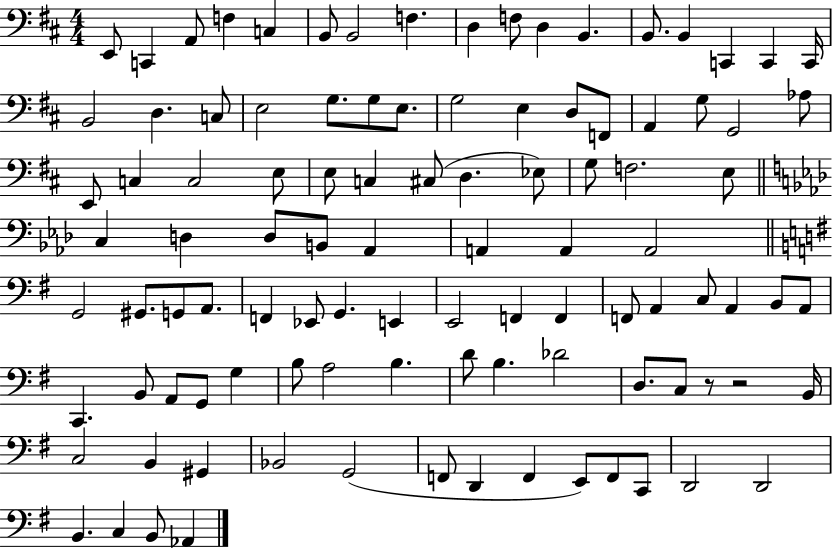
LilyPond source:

{
  \clef bass
  \numericTimeSignature
  \time 4/4
  \key d \major
  e,8 c,4 a,8 f4 c4 | b,8 b,2 f4. | d4 f8 d4 b,4. | b,8. b,4 c,4 c,4 c,16 | \break b,2 d4. c8 | e2 g8. g8 e8. | g2 e4 d8 f,8 | a,4 g8 g,2 aes8 | \break e,8 c4 c2 e8 | e8 c4 cis8( d4. ees8) | g8 f2. e8 | \bar "||" \break \key aes \major c4 d4 d8 b,8 aes,4 | a,4 a,4 a,2 | \bar "||" \break \key e \minor g,2 gis,8. g,8 a,8. | f,4 ees,8 g,4. e,4 | e,2 f,4 f,4 | f,8 a,4 c8 a,4 b,8 a,8 | \break c,4. b,8 a,8 g,8 g4 | b8 a2 b4. | d'8 b4. des'2 | d8. c8 r8 r2 b,16 | \break c2 b,4 gis,4 | bes,2 g,2( | f,8 d,4 f,4 e,8) f,8 c,8 | d,2 d,2 | \break b,4. c4 b,8 aes,4 | \bar "|."
}